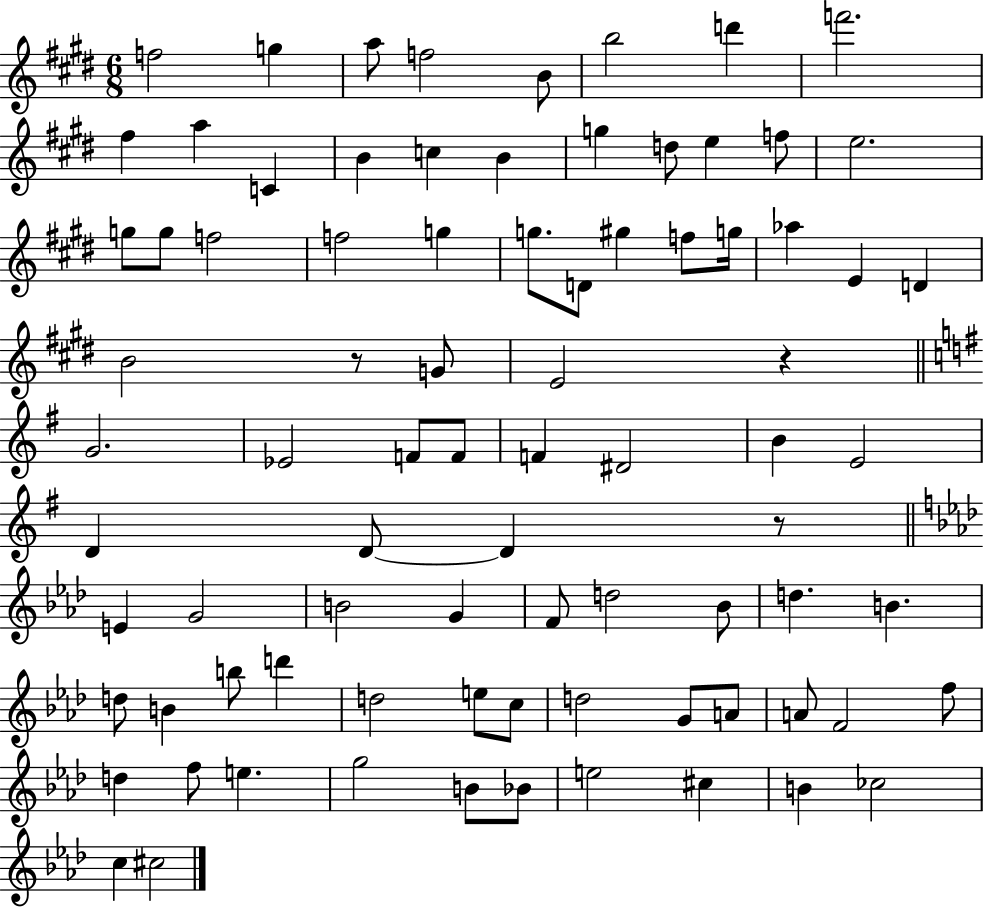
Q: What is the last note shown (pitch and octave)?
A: C#5